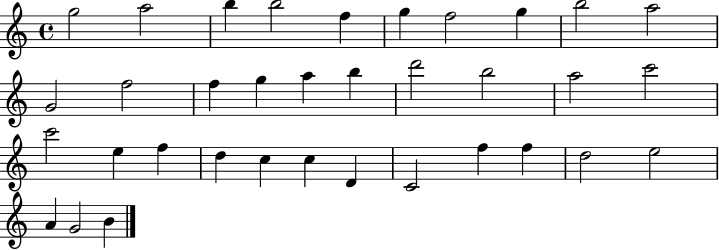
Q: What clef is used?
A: treble